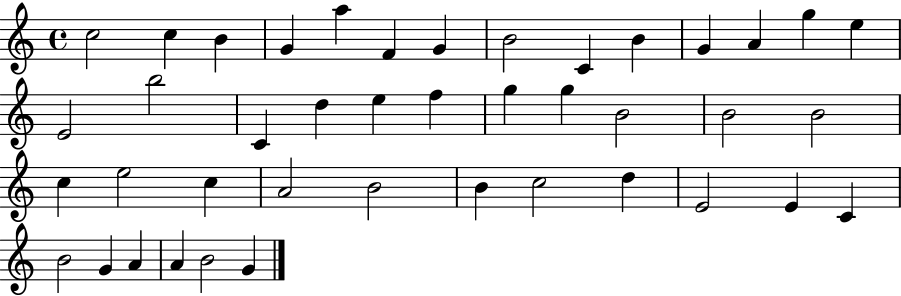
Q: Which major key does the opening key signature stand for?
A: C major